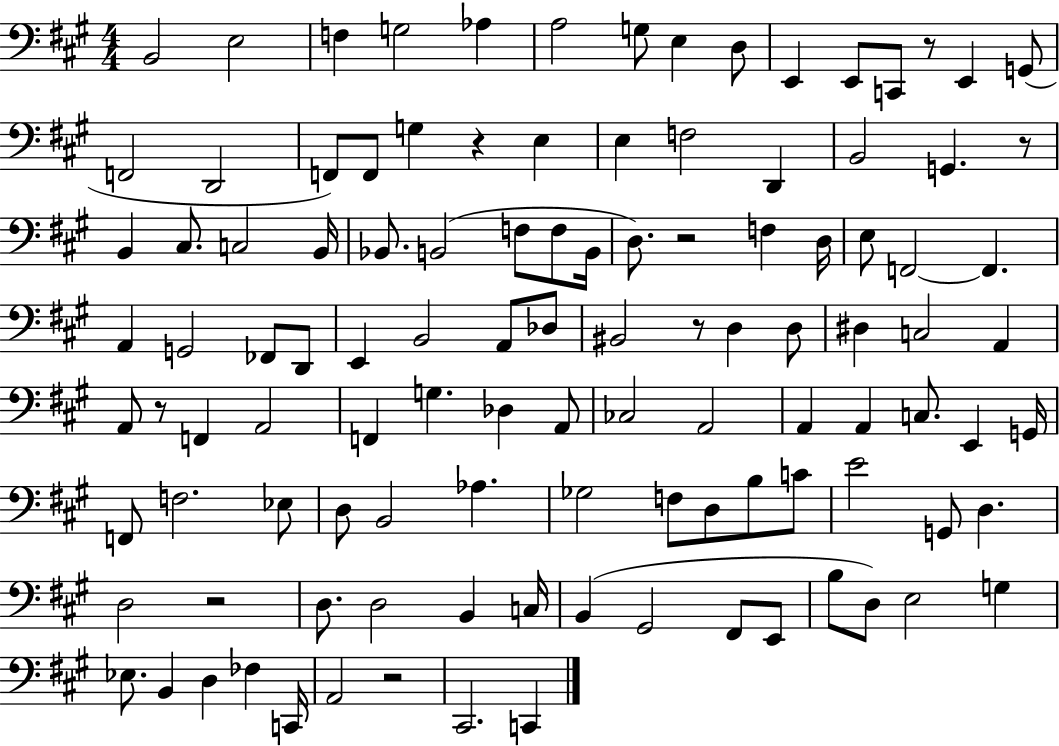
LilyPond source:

{
  \clef bass
  \numericTimeSignature
  \time 4/4
  \key a \major
  b,2 e2 | f4 g2 aes4 | a2 g8 e4 d8 | e,4 e,8 c,8 r8 e,4 g,8( | \break f,2 d,2 | f,8) f,8 g4 r4 e4 | e4 f2 d,4 | b,2 g,4. r8 | \break b,4 cis8. c2 b,16 | bes,8. b,2( f8 f8 b,16 | d8.) r2 f4 d16 | e8 f,2~ f,4. | \break a,4 g,2 fes,8 d,8 | e,4 b,2 a,8 des8 | bis,2 r8 d4 d8 | dis4 c2 a,4 | \break a,8 r8 f,4 a,2 | f,4 g4. des4 a,8 | ces2 a,2 | a,4 a,4 c8. e,4 g,16 | \break f,8 f2. ees8 | d8 b,2 aes4. | ges2 f8 d8 b8 c'8 | e'2 g,8 d4. | \break d2 r2 | d8. d2 b,4 c16 | b,4( gis,2 fis,8 e,8 | b8 d8) e2 g4 | \break ees8. b,4 d4 fes4 c,16 | a,2 r2 | cis,2. c,4 | \bar "|."
}